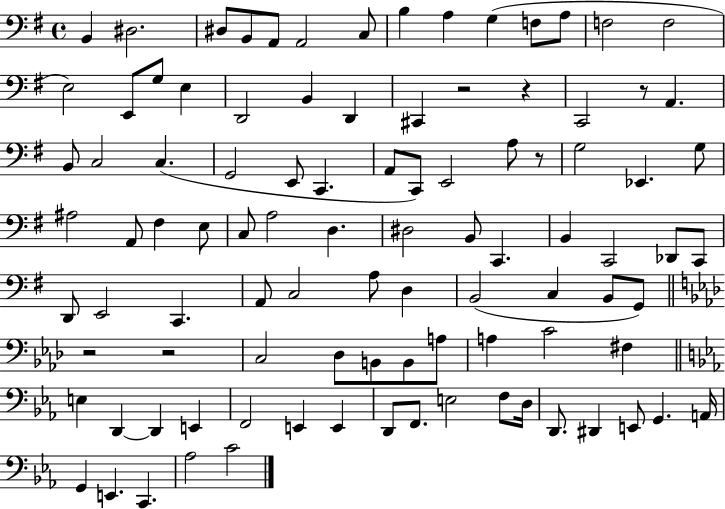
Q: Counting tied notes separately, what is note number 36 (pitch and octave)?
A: Eb2